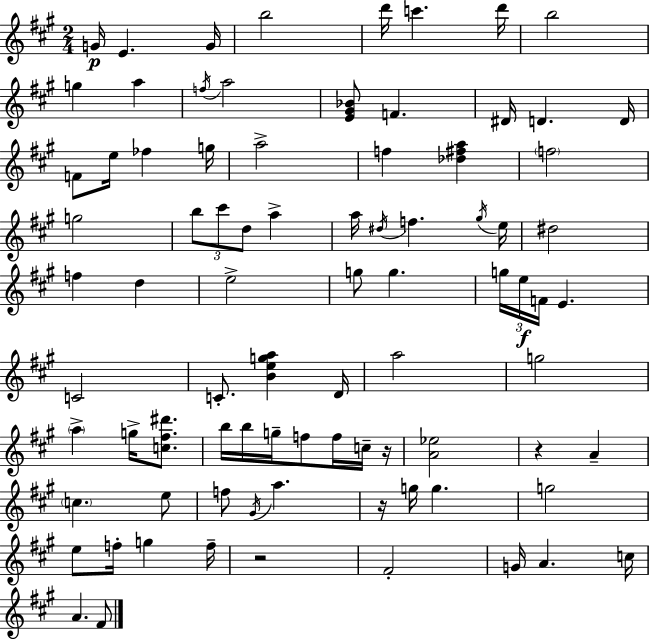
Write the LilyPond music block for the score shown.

{
  \clef treble
  \numericTimeSignature
  \time 2/4
  \key a \major
  g'16\p e'4. g'16 | b''2 | d'''16 c'''4. d'''16 | b''2 | \break g''4 a''4 | \acciaccatura { f''16 } a''2 | <e' gis' bes'>8 f'4. | dis'16 d'4. d'16 | \break f'8 e''16 fes''4 g''16 | a''2-> | f''4 <des'' fis'' a''>4 | \parenthesize f''2 | \break g''2 | \tuplet 3/2 { b''8 cis'''8 d''8 } a''4-> | a''16 \acciaccatura { dis''16 } f''4. \acciaccatura { gis''16 } e''16 | dis''2 | \break f''4 d''4 | e''2-> | g''8 g''4. | \tuplet 3/2 { g''16 e''16\f f'16 } e'4. | \break c'2 | c'8.-. <b' e'' g'' a''>4 d'16 | a''2 | g''2 | \break \parenthesize a''4-> g''16-> <c'' fis'' dis'''>8. | b''16 b''16 g''16-- f''8 f''16 c''16-- r16 | <a' ees''>2 | r4 a'4-- | \break \parenthesize c''4. e''8 | f''8 \acciaccatura { gis'16 } a''4. | r16 g''16 g''4. | g''2 | \break e''8 f''16-. g''4 f''16-- | r2 | fis'2-. | g'16 a'4. c''16 | \break a'4. fis'8 | \bar "|."
}